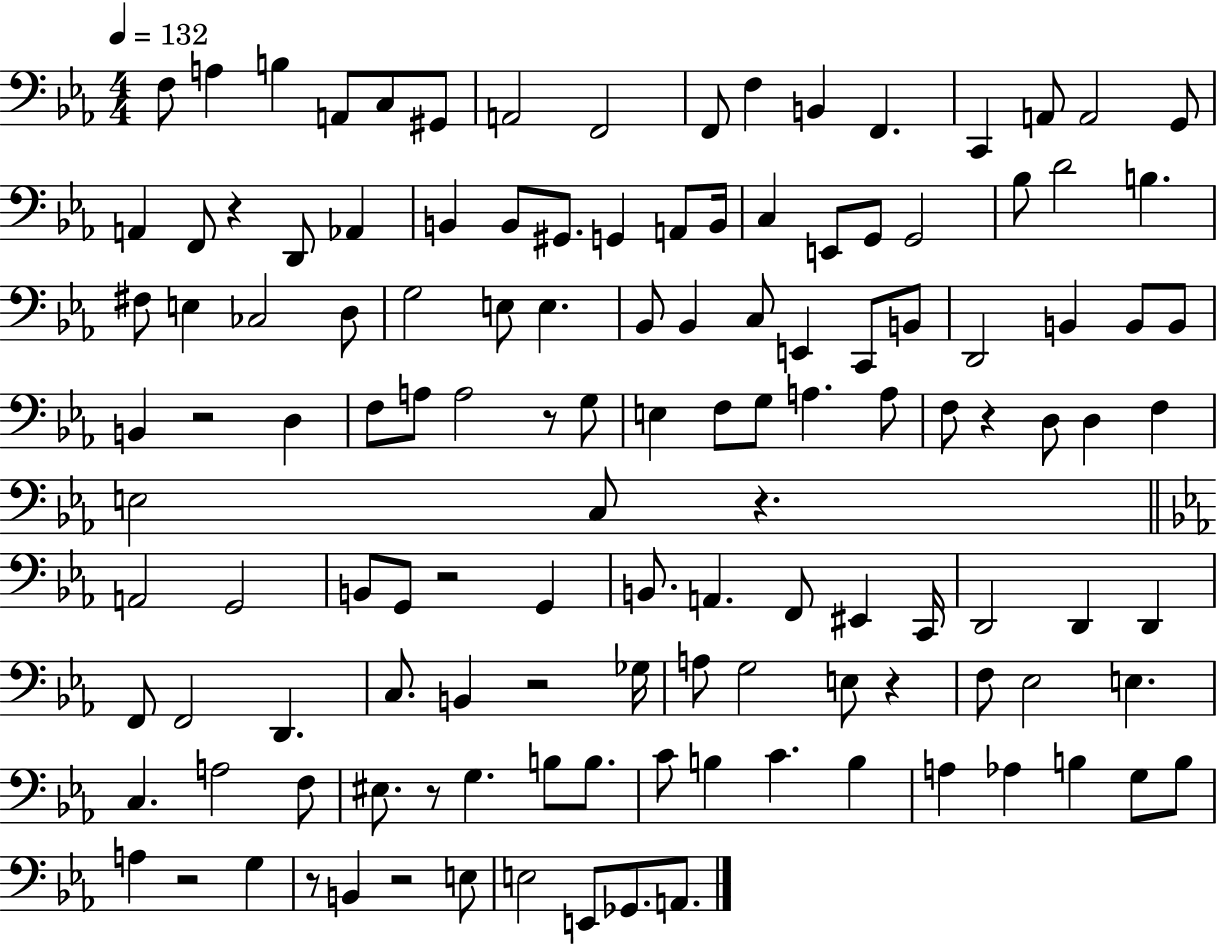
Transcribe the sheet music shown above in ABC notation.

X:1
T:
M:4/4
L:1/8
Q:1/4=132
K:Eb clef=bass
F, =A,2 =B,2 =A,, C, ^G,, | =A,,4 F,,4 | F,, F,2 =B,,2 F,,3 | C,,2 =A,, =A,,4 G,, |
=A,,2 F,, z2 D,, _A,,2 | =B,,2 =B,, ^G,,3/2 =G,,2 =A,, =B,,/2 | C,2 =E,, G,, G,,4 | B, D4 =B,3 |
^F, =E,2 _C,4 D, | G,4 =E, =E,3 | B,, B,,2 C, =E,,2 C,, =B,, | D,,4 =B,,2 =B,, =B,, |
=B,,2 z4 D,2 | F, =A, =A,4 z G, | =E,2 F, G, =A,3 =A, | F, z2 D, D,2 F,2 |
=E,4 C, z3 ||
K:Eb clef=bass
=A,,4 G,,4 | =B,, G,, z4 G,,2 | =B,,3/2 =A,,3 F,, ^E,,2 C,,/2 | D,,4 D,,2 D,,2 |
F,, F,,4 D,,3 | C,3/2 =B,,2 z4 _G,/2 | =A, G,4 =E, z2 | F, E,4 =E,3 |
C,3 =A,4 F, | ^E,3/2 z G,3 =B, =B,3/2 | C =B,2 C3 =B,2 | =A,2 _A,2 =B,2 G, =B, |
=A,2 z4 G,2 | z =B,,2 z4 =E, | =E,4 =E,, _G,,3/2 =A,,3/2 |]